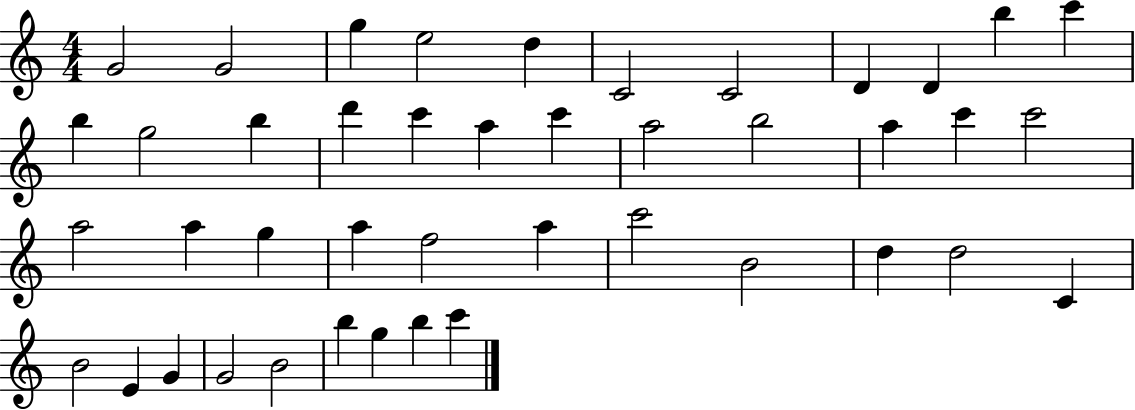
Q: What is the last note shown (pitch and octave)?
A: C6